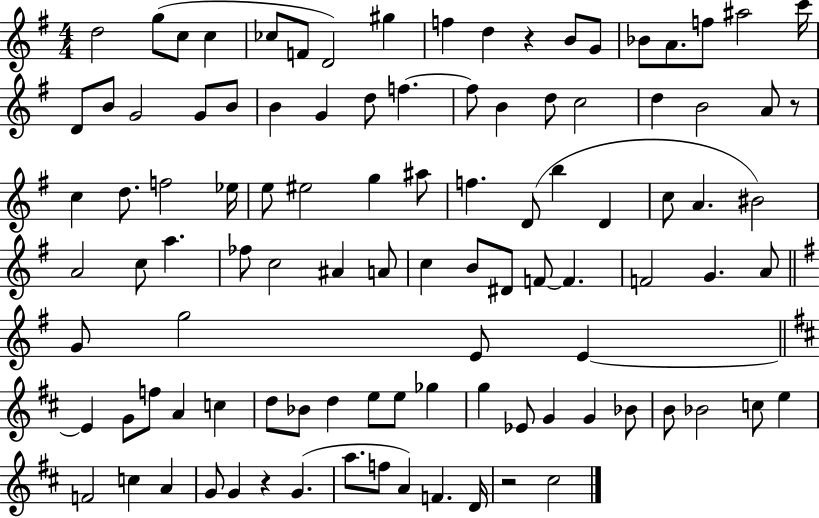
X:1
T:
M:4/4
L:1/8
K:G
d4 (g c c2 | _c =F D4) ^g2 | =f2 d2 z2 B G | _B A3/2 =f ^a4 c'/2 |
D B G4 G B | B2 G2 d =f3- | =f B2 d c4 | d2 B4 A z |
c2 d3/2 =f4 _e/2 | e ^e4 g2 ^a | =f3 (D b2 D2 | c A3 ^B4) |
A4 c a3 | _f c4 ^A2 =A | c2 B ^D =F- =F3 | =F4 G3 A ||
K:G
G g4 E E2- ||
K:D
E2 G =f A2 =c2 | d _B d2 e e _g2 | g2 _E G2 G2 _B | B _B4 =c e2 |
=F4 =c2 A2 | G G2 z2 (G3 | a3/2 =f A2) =F3 D/2 | z4 c4 |]